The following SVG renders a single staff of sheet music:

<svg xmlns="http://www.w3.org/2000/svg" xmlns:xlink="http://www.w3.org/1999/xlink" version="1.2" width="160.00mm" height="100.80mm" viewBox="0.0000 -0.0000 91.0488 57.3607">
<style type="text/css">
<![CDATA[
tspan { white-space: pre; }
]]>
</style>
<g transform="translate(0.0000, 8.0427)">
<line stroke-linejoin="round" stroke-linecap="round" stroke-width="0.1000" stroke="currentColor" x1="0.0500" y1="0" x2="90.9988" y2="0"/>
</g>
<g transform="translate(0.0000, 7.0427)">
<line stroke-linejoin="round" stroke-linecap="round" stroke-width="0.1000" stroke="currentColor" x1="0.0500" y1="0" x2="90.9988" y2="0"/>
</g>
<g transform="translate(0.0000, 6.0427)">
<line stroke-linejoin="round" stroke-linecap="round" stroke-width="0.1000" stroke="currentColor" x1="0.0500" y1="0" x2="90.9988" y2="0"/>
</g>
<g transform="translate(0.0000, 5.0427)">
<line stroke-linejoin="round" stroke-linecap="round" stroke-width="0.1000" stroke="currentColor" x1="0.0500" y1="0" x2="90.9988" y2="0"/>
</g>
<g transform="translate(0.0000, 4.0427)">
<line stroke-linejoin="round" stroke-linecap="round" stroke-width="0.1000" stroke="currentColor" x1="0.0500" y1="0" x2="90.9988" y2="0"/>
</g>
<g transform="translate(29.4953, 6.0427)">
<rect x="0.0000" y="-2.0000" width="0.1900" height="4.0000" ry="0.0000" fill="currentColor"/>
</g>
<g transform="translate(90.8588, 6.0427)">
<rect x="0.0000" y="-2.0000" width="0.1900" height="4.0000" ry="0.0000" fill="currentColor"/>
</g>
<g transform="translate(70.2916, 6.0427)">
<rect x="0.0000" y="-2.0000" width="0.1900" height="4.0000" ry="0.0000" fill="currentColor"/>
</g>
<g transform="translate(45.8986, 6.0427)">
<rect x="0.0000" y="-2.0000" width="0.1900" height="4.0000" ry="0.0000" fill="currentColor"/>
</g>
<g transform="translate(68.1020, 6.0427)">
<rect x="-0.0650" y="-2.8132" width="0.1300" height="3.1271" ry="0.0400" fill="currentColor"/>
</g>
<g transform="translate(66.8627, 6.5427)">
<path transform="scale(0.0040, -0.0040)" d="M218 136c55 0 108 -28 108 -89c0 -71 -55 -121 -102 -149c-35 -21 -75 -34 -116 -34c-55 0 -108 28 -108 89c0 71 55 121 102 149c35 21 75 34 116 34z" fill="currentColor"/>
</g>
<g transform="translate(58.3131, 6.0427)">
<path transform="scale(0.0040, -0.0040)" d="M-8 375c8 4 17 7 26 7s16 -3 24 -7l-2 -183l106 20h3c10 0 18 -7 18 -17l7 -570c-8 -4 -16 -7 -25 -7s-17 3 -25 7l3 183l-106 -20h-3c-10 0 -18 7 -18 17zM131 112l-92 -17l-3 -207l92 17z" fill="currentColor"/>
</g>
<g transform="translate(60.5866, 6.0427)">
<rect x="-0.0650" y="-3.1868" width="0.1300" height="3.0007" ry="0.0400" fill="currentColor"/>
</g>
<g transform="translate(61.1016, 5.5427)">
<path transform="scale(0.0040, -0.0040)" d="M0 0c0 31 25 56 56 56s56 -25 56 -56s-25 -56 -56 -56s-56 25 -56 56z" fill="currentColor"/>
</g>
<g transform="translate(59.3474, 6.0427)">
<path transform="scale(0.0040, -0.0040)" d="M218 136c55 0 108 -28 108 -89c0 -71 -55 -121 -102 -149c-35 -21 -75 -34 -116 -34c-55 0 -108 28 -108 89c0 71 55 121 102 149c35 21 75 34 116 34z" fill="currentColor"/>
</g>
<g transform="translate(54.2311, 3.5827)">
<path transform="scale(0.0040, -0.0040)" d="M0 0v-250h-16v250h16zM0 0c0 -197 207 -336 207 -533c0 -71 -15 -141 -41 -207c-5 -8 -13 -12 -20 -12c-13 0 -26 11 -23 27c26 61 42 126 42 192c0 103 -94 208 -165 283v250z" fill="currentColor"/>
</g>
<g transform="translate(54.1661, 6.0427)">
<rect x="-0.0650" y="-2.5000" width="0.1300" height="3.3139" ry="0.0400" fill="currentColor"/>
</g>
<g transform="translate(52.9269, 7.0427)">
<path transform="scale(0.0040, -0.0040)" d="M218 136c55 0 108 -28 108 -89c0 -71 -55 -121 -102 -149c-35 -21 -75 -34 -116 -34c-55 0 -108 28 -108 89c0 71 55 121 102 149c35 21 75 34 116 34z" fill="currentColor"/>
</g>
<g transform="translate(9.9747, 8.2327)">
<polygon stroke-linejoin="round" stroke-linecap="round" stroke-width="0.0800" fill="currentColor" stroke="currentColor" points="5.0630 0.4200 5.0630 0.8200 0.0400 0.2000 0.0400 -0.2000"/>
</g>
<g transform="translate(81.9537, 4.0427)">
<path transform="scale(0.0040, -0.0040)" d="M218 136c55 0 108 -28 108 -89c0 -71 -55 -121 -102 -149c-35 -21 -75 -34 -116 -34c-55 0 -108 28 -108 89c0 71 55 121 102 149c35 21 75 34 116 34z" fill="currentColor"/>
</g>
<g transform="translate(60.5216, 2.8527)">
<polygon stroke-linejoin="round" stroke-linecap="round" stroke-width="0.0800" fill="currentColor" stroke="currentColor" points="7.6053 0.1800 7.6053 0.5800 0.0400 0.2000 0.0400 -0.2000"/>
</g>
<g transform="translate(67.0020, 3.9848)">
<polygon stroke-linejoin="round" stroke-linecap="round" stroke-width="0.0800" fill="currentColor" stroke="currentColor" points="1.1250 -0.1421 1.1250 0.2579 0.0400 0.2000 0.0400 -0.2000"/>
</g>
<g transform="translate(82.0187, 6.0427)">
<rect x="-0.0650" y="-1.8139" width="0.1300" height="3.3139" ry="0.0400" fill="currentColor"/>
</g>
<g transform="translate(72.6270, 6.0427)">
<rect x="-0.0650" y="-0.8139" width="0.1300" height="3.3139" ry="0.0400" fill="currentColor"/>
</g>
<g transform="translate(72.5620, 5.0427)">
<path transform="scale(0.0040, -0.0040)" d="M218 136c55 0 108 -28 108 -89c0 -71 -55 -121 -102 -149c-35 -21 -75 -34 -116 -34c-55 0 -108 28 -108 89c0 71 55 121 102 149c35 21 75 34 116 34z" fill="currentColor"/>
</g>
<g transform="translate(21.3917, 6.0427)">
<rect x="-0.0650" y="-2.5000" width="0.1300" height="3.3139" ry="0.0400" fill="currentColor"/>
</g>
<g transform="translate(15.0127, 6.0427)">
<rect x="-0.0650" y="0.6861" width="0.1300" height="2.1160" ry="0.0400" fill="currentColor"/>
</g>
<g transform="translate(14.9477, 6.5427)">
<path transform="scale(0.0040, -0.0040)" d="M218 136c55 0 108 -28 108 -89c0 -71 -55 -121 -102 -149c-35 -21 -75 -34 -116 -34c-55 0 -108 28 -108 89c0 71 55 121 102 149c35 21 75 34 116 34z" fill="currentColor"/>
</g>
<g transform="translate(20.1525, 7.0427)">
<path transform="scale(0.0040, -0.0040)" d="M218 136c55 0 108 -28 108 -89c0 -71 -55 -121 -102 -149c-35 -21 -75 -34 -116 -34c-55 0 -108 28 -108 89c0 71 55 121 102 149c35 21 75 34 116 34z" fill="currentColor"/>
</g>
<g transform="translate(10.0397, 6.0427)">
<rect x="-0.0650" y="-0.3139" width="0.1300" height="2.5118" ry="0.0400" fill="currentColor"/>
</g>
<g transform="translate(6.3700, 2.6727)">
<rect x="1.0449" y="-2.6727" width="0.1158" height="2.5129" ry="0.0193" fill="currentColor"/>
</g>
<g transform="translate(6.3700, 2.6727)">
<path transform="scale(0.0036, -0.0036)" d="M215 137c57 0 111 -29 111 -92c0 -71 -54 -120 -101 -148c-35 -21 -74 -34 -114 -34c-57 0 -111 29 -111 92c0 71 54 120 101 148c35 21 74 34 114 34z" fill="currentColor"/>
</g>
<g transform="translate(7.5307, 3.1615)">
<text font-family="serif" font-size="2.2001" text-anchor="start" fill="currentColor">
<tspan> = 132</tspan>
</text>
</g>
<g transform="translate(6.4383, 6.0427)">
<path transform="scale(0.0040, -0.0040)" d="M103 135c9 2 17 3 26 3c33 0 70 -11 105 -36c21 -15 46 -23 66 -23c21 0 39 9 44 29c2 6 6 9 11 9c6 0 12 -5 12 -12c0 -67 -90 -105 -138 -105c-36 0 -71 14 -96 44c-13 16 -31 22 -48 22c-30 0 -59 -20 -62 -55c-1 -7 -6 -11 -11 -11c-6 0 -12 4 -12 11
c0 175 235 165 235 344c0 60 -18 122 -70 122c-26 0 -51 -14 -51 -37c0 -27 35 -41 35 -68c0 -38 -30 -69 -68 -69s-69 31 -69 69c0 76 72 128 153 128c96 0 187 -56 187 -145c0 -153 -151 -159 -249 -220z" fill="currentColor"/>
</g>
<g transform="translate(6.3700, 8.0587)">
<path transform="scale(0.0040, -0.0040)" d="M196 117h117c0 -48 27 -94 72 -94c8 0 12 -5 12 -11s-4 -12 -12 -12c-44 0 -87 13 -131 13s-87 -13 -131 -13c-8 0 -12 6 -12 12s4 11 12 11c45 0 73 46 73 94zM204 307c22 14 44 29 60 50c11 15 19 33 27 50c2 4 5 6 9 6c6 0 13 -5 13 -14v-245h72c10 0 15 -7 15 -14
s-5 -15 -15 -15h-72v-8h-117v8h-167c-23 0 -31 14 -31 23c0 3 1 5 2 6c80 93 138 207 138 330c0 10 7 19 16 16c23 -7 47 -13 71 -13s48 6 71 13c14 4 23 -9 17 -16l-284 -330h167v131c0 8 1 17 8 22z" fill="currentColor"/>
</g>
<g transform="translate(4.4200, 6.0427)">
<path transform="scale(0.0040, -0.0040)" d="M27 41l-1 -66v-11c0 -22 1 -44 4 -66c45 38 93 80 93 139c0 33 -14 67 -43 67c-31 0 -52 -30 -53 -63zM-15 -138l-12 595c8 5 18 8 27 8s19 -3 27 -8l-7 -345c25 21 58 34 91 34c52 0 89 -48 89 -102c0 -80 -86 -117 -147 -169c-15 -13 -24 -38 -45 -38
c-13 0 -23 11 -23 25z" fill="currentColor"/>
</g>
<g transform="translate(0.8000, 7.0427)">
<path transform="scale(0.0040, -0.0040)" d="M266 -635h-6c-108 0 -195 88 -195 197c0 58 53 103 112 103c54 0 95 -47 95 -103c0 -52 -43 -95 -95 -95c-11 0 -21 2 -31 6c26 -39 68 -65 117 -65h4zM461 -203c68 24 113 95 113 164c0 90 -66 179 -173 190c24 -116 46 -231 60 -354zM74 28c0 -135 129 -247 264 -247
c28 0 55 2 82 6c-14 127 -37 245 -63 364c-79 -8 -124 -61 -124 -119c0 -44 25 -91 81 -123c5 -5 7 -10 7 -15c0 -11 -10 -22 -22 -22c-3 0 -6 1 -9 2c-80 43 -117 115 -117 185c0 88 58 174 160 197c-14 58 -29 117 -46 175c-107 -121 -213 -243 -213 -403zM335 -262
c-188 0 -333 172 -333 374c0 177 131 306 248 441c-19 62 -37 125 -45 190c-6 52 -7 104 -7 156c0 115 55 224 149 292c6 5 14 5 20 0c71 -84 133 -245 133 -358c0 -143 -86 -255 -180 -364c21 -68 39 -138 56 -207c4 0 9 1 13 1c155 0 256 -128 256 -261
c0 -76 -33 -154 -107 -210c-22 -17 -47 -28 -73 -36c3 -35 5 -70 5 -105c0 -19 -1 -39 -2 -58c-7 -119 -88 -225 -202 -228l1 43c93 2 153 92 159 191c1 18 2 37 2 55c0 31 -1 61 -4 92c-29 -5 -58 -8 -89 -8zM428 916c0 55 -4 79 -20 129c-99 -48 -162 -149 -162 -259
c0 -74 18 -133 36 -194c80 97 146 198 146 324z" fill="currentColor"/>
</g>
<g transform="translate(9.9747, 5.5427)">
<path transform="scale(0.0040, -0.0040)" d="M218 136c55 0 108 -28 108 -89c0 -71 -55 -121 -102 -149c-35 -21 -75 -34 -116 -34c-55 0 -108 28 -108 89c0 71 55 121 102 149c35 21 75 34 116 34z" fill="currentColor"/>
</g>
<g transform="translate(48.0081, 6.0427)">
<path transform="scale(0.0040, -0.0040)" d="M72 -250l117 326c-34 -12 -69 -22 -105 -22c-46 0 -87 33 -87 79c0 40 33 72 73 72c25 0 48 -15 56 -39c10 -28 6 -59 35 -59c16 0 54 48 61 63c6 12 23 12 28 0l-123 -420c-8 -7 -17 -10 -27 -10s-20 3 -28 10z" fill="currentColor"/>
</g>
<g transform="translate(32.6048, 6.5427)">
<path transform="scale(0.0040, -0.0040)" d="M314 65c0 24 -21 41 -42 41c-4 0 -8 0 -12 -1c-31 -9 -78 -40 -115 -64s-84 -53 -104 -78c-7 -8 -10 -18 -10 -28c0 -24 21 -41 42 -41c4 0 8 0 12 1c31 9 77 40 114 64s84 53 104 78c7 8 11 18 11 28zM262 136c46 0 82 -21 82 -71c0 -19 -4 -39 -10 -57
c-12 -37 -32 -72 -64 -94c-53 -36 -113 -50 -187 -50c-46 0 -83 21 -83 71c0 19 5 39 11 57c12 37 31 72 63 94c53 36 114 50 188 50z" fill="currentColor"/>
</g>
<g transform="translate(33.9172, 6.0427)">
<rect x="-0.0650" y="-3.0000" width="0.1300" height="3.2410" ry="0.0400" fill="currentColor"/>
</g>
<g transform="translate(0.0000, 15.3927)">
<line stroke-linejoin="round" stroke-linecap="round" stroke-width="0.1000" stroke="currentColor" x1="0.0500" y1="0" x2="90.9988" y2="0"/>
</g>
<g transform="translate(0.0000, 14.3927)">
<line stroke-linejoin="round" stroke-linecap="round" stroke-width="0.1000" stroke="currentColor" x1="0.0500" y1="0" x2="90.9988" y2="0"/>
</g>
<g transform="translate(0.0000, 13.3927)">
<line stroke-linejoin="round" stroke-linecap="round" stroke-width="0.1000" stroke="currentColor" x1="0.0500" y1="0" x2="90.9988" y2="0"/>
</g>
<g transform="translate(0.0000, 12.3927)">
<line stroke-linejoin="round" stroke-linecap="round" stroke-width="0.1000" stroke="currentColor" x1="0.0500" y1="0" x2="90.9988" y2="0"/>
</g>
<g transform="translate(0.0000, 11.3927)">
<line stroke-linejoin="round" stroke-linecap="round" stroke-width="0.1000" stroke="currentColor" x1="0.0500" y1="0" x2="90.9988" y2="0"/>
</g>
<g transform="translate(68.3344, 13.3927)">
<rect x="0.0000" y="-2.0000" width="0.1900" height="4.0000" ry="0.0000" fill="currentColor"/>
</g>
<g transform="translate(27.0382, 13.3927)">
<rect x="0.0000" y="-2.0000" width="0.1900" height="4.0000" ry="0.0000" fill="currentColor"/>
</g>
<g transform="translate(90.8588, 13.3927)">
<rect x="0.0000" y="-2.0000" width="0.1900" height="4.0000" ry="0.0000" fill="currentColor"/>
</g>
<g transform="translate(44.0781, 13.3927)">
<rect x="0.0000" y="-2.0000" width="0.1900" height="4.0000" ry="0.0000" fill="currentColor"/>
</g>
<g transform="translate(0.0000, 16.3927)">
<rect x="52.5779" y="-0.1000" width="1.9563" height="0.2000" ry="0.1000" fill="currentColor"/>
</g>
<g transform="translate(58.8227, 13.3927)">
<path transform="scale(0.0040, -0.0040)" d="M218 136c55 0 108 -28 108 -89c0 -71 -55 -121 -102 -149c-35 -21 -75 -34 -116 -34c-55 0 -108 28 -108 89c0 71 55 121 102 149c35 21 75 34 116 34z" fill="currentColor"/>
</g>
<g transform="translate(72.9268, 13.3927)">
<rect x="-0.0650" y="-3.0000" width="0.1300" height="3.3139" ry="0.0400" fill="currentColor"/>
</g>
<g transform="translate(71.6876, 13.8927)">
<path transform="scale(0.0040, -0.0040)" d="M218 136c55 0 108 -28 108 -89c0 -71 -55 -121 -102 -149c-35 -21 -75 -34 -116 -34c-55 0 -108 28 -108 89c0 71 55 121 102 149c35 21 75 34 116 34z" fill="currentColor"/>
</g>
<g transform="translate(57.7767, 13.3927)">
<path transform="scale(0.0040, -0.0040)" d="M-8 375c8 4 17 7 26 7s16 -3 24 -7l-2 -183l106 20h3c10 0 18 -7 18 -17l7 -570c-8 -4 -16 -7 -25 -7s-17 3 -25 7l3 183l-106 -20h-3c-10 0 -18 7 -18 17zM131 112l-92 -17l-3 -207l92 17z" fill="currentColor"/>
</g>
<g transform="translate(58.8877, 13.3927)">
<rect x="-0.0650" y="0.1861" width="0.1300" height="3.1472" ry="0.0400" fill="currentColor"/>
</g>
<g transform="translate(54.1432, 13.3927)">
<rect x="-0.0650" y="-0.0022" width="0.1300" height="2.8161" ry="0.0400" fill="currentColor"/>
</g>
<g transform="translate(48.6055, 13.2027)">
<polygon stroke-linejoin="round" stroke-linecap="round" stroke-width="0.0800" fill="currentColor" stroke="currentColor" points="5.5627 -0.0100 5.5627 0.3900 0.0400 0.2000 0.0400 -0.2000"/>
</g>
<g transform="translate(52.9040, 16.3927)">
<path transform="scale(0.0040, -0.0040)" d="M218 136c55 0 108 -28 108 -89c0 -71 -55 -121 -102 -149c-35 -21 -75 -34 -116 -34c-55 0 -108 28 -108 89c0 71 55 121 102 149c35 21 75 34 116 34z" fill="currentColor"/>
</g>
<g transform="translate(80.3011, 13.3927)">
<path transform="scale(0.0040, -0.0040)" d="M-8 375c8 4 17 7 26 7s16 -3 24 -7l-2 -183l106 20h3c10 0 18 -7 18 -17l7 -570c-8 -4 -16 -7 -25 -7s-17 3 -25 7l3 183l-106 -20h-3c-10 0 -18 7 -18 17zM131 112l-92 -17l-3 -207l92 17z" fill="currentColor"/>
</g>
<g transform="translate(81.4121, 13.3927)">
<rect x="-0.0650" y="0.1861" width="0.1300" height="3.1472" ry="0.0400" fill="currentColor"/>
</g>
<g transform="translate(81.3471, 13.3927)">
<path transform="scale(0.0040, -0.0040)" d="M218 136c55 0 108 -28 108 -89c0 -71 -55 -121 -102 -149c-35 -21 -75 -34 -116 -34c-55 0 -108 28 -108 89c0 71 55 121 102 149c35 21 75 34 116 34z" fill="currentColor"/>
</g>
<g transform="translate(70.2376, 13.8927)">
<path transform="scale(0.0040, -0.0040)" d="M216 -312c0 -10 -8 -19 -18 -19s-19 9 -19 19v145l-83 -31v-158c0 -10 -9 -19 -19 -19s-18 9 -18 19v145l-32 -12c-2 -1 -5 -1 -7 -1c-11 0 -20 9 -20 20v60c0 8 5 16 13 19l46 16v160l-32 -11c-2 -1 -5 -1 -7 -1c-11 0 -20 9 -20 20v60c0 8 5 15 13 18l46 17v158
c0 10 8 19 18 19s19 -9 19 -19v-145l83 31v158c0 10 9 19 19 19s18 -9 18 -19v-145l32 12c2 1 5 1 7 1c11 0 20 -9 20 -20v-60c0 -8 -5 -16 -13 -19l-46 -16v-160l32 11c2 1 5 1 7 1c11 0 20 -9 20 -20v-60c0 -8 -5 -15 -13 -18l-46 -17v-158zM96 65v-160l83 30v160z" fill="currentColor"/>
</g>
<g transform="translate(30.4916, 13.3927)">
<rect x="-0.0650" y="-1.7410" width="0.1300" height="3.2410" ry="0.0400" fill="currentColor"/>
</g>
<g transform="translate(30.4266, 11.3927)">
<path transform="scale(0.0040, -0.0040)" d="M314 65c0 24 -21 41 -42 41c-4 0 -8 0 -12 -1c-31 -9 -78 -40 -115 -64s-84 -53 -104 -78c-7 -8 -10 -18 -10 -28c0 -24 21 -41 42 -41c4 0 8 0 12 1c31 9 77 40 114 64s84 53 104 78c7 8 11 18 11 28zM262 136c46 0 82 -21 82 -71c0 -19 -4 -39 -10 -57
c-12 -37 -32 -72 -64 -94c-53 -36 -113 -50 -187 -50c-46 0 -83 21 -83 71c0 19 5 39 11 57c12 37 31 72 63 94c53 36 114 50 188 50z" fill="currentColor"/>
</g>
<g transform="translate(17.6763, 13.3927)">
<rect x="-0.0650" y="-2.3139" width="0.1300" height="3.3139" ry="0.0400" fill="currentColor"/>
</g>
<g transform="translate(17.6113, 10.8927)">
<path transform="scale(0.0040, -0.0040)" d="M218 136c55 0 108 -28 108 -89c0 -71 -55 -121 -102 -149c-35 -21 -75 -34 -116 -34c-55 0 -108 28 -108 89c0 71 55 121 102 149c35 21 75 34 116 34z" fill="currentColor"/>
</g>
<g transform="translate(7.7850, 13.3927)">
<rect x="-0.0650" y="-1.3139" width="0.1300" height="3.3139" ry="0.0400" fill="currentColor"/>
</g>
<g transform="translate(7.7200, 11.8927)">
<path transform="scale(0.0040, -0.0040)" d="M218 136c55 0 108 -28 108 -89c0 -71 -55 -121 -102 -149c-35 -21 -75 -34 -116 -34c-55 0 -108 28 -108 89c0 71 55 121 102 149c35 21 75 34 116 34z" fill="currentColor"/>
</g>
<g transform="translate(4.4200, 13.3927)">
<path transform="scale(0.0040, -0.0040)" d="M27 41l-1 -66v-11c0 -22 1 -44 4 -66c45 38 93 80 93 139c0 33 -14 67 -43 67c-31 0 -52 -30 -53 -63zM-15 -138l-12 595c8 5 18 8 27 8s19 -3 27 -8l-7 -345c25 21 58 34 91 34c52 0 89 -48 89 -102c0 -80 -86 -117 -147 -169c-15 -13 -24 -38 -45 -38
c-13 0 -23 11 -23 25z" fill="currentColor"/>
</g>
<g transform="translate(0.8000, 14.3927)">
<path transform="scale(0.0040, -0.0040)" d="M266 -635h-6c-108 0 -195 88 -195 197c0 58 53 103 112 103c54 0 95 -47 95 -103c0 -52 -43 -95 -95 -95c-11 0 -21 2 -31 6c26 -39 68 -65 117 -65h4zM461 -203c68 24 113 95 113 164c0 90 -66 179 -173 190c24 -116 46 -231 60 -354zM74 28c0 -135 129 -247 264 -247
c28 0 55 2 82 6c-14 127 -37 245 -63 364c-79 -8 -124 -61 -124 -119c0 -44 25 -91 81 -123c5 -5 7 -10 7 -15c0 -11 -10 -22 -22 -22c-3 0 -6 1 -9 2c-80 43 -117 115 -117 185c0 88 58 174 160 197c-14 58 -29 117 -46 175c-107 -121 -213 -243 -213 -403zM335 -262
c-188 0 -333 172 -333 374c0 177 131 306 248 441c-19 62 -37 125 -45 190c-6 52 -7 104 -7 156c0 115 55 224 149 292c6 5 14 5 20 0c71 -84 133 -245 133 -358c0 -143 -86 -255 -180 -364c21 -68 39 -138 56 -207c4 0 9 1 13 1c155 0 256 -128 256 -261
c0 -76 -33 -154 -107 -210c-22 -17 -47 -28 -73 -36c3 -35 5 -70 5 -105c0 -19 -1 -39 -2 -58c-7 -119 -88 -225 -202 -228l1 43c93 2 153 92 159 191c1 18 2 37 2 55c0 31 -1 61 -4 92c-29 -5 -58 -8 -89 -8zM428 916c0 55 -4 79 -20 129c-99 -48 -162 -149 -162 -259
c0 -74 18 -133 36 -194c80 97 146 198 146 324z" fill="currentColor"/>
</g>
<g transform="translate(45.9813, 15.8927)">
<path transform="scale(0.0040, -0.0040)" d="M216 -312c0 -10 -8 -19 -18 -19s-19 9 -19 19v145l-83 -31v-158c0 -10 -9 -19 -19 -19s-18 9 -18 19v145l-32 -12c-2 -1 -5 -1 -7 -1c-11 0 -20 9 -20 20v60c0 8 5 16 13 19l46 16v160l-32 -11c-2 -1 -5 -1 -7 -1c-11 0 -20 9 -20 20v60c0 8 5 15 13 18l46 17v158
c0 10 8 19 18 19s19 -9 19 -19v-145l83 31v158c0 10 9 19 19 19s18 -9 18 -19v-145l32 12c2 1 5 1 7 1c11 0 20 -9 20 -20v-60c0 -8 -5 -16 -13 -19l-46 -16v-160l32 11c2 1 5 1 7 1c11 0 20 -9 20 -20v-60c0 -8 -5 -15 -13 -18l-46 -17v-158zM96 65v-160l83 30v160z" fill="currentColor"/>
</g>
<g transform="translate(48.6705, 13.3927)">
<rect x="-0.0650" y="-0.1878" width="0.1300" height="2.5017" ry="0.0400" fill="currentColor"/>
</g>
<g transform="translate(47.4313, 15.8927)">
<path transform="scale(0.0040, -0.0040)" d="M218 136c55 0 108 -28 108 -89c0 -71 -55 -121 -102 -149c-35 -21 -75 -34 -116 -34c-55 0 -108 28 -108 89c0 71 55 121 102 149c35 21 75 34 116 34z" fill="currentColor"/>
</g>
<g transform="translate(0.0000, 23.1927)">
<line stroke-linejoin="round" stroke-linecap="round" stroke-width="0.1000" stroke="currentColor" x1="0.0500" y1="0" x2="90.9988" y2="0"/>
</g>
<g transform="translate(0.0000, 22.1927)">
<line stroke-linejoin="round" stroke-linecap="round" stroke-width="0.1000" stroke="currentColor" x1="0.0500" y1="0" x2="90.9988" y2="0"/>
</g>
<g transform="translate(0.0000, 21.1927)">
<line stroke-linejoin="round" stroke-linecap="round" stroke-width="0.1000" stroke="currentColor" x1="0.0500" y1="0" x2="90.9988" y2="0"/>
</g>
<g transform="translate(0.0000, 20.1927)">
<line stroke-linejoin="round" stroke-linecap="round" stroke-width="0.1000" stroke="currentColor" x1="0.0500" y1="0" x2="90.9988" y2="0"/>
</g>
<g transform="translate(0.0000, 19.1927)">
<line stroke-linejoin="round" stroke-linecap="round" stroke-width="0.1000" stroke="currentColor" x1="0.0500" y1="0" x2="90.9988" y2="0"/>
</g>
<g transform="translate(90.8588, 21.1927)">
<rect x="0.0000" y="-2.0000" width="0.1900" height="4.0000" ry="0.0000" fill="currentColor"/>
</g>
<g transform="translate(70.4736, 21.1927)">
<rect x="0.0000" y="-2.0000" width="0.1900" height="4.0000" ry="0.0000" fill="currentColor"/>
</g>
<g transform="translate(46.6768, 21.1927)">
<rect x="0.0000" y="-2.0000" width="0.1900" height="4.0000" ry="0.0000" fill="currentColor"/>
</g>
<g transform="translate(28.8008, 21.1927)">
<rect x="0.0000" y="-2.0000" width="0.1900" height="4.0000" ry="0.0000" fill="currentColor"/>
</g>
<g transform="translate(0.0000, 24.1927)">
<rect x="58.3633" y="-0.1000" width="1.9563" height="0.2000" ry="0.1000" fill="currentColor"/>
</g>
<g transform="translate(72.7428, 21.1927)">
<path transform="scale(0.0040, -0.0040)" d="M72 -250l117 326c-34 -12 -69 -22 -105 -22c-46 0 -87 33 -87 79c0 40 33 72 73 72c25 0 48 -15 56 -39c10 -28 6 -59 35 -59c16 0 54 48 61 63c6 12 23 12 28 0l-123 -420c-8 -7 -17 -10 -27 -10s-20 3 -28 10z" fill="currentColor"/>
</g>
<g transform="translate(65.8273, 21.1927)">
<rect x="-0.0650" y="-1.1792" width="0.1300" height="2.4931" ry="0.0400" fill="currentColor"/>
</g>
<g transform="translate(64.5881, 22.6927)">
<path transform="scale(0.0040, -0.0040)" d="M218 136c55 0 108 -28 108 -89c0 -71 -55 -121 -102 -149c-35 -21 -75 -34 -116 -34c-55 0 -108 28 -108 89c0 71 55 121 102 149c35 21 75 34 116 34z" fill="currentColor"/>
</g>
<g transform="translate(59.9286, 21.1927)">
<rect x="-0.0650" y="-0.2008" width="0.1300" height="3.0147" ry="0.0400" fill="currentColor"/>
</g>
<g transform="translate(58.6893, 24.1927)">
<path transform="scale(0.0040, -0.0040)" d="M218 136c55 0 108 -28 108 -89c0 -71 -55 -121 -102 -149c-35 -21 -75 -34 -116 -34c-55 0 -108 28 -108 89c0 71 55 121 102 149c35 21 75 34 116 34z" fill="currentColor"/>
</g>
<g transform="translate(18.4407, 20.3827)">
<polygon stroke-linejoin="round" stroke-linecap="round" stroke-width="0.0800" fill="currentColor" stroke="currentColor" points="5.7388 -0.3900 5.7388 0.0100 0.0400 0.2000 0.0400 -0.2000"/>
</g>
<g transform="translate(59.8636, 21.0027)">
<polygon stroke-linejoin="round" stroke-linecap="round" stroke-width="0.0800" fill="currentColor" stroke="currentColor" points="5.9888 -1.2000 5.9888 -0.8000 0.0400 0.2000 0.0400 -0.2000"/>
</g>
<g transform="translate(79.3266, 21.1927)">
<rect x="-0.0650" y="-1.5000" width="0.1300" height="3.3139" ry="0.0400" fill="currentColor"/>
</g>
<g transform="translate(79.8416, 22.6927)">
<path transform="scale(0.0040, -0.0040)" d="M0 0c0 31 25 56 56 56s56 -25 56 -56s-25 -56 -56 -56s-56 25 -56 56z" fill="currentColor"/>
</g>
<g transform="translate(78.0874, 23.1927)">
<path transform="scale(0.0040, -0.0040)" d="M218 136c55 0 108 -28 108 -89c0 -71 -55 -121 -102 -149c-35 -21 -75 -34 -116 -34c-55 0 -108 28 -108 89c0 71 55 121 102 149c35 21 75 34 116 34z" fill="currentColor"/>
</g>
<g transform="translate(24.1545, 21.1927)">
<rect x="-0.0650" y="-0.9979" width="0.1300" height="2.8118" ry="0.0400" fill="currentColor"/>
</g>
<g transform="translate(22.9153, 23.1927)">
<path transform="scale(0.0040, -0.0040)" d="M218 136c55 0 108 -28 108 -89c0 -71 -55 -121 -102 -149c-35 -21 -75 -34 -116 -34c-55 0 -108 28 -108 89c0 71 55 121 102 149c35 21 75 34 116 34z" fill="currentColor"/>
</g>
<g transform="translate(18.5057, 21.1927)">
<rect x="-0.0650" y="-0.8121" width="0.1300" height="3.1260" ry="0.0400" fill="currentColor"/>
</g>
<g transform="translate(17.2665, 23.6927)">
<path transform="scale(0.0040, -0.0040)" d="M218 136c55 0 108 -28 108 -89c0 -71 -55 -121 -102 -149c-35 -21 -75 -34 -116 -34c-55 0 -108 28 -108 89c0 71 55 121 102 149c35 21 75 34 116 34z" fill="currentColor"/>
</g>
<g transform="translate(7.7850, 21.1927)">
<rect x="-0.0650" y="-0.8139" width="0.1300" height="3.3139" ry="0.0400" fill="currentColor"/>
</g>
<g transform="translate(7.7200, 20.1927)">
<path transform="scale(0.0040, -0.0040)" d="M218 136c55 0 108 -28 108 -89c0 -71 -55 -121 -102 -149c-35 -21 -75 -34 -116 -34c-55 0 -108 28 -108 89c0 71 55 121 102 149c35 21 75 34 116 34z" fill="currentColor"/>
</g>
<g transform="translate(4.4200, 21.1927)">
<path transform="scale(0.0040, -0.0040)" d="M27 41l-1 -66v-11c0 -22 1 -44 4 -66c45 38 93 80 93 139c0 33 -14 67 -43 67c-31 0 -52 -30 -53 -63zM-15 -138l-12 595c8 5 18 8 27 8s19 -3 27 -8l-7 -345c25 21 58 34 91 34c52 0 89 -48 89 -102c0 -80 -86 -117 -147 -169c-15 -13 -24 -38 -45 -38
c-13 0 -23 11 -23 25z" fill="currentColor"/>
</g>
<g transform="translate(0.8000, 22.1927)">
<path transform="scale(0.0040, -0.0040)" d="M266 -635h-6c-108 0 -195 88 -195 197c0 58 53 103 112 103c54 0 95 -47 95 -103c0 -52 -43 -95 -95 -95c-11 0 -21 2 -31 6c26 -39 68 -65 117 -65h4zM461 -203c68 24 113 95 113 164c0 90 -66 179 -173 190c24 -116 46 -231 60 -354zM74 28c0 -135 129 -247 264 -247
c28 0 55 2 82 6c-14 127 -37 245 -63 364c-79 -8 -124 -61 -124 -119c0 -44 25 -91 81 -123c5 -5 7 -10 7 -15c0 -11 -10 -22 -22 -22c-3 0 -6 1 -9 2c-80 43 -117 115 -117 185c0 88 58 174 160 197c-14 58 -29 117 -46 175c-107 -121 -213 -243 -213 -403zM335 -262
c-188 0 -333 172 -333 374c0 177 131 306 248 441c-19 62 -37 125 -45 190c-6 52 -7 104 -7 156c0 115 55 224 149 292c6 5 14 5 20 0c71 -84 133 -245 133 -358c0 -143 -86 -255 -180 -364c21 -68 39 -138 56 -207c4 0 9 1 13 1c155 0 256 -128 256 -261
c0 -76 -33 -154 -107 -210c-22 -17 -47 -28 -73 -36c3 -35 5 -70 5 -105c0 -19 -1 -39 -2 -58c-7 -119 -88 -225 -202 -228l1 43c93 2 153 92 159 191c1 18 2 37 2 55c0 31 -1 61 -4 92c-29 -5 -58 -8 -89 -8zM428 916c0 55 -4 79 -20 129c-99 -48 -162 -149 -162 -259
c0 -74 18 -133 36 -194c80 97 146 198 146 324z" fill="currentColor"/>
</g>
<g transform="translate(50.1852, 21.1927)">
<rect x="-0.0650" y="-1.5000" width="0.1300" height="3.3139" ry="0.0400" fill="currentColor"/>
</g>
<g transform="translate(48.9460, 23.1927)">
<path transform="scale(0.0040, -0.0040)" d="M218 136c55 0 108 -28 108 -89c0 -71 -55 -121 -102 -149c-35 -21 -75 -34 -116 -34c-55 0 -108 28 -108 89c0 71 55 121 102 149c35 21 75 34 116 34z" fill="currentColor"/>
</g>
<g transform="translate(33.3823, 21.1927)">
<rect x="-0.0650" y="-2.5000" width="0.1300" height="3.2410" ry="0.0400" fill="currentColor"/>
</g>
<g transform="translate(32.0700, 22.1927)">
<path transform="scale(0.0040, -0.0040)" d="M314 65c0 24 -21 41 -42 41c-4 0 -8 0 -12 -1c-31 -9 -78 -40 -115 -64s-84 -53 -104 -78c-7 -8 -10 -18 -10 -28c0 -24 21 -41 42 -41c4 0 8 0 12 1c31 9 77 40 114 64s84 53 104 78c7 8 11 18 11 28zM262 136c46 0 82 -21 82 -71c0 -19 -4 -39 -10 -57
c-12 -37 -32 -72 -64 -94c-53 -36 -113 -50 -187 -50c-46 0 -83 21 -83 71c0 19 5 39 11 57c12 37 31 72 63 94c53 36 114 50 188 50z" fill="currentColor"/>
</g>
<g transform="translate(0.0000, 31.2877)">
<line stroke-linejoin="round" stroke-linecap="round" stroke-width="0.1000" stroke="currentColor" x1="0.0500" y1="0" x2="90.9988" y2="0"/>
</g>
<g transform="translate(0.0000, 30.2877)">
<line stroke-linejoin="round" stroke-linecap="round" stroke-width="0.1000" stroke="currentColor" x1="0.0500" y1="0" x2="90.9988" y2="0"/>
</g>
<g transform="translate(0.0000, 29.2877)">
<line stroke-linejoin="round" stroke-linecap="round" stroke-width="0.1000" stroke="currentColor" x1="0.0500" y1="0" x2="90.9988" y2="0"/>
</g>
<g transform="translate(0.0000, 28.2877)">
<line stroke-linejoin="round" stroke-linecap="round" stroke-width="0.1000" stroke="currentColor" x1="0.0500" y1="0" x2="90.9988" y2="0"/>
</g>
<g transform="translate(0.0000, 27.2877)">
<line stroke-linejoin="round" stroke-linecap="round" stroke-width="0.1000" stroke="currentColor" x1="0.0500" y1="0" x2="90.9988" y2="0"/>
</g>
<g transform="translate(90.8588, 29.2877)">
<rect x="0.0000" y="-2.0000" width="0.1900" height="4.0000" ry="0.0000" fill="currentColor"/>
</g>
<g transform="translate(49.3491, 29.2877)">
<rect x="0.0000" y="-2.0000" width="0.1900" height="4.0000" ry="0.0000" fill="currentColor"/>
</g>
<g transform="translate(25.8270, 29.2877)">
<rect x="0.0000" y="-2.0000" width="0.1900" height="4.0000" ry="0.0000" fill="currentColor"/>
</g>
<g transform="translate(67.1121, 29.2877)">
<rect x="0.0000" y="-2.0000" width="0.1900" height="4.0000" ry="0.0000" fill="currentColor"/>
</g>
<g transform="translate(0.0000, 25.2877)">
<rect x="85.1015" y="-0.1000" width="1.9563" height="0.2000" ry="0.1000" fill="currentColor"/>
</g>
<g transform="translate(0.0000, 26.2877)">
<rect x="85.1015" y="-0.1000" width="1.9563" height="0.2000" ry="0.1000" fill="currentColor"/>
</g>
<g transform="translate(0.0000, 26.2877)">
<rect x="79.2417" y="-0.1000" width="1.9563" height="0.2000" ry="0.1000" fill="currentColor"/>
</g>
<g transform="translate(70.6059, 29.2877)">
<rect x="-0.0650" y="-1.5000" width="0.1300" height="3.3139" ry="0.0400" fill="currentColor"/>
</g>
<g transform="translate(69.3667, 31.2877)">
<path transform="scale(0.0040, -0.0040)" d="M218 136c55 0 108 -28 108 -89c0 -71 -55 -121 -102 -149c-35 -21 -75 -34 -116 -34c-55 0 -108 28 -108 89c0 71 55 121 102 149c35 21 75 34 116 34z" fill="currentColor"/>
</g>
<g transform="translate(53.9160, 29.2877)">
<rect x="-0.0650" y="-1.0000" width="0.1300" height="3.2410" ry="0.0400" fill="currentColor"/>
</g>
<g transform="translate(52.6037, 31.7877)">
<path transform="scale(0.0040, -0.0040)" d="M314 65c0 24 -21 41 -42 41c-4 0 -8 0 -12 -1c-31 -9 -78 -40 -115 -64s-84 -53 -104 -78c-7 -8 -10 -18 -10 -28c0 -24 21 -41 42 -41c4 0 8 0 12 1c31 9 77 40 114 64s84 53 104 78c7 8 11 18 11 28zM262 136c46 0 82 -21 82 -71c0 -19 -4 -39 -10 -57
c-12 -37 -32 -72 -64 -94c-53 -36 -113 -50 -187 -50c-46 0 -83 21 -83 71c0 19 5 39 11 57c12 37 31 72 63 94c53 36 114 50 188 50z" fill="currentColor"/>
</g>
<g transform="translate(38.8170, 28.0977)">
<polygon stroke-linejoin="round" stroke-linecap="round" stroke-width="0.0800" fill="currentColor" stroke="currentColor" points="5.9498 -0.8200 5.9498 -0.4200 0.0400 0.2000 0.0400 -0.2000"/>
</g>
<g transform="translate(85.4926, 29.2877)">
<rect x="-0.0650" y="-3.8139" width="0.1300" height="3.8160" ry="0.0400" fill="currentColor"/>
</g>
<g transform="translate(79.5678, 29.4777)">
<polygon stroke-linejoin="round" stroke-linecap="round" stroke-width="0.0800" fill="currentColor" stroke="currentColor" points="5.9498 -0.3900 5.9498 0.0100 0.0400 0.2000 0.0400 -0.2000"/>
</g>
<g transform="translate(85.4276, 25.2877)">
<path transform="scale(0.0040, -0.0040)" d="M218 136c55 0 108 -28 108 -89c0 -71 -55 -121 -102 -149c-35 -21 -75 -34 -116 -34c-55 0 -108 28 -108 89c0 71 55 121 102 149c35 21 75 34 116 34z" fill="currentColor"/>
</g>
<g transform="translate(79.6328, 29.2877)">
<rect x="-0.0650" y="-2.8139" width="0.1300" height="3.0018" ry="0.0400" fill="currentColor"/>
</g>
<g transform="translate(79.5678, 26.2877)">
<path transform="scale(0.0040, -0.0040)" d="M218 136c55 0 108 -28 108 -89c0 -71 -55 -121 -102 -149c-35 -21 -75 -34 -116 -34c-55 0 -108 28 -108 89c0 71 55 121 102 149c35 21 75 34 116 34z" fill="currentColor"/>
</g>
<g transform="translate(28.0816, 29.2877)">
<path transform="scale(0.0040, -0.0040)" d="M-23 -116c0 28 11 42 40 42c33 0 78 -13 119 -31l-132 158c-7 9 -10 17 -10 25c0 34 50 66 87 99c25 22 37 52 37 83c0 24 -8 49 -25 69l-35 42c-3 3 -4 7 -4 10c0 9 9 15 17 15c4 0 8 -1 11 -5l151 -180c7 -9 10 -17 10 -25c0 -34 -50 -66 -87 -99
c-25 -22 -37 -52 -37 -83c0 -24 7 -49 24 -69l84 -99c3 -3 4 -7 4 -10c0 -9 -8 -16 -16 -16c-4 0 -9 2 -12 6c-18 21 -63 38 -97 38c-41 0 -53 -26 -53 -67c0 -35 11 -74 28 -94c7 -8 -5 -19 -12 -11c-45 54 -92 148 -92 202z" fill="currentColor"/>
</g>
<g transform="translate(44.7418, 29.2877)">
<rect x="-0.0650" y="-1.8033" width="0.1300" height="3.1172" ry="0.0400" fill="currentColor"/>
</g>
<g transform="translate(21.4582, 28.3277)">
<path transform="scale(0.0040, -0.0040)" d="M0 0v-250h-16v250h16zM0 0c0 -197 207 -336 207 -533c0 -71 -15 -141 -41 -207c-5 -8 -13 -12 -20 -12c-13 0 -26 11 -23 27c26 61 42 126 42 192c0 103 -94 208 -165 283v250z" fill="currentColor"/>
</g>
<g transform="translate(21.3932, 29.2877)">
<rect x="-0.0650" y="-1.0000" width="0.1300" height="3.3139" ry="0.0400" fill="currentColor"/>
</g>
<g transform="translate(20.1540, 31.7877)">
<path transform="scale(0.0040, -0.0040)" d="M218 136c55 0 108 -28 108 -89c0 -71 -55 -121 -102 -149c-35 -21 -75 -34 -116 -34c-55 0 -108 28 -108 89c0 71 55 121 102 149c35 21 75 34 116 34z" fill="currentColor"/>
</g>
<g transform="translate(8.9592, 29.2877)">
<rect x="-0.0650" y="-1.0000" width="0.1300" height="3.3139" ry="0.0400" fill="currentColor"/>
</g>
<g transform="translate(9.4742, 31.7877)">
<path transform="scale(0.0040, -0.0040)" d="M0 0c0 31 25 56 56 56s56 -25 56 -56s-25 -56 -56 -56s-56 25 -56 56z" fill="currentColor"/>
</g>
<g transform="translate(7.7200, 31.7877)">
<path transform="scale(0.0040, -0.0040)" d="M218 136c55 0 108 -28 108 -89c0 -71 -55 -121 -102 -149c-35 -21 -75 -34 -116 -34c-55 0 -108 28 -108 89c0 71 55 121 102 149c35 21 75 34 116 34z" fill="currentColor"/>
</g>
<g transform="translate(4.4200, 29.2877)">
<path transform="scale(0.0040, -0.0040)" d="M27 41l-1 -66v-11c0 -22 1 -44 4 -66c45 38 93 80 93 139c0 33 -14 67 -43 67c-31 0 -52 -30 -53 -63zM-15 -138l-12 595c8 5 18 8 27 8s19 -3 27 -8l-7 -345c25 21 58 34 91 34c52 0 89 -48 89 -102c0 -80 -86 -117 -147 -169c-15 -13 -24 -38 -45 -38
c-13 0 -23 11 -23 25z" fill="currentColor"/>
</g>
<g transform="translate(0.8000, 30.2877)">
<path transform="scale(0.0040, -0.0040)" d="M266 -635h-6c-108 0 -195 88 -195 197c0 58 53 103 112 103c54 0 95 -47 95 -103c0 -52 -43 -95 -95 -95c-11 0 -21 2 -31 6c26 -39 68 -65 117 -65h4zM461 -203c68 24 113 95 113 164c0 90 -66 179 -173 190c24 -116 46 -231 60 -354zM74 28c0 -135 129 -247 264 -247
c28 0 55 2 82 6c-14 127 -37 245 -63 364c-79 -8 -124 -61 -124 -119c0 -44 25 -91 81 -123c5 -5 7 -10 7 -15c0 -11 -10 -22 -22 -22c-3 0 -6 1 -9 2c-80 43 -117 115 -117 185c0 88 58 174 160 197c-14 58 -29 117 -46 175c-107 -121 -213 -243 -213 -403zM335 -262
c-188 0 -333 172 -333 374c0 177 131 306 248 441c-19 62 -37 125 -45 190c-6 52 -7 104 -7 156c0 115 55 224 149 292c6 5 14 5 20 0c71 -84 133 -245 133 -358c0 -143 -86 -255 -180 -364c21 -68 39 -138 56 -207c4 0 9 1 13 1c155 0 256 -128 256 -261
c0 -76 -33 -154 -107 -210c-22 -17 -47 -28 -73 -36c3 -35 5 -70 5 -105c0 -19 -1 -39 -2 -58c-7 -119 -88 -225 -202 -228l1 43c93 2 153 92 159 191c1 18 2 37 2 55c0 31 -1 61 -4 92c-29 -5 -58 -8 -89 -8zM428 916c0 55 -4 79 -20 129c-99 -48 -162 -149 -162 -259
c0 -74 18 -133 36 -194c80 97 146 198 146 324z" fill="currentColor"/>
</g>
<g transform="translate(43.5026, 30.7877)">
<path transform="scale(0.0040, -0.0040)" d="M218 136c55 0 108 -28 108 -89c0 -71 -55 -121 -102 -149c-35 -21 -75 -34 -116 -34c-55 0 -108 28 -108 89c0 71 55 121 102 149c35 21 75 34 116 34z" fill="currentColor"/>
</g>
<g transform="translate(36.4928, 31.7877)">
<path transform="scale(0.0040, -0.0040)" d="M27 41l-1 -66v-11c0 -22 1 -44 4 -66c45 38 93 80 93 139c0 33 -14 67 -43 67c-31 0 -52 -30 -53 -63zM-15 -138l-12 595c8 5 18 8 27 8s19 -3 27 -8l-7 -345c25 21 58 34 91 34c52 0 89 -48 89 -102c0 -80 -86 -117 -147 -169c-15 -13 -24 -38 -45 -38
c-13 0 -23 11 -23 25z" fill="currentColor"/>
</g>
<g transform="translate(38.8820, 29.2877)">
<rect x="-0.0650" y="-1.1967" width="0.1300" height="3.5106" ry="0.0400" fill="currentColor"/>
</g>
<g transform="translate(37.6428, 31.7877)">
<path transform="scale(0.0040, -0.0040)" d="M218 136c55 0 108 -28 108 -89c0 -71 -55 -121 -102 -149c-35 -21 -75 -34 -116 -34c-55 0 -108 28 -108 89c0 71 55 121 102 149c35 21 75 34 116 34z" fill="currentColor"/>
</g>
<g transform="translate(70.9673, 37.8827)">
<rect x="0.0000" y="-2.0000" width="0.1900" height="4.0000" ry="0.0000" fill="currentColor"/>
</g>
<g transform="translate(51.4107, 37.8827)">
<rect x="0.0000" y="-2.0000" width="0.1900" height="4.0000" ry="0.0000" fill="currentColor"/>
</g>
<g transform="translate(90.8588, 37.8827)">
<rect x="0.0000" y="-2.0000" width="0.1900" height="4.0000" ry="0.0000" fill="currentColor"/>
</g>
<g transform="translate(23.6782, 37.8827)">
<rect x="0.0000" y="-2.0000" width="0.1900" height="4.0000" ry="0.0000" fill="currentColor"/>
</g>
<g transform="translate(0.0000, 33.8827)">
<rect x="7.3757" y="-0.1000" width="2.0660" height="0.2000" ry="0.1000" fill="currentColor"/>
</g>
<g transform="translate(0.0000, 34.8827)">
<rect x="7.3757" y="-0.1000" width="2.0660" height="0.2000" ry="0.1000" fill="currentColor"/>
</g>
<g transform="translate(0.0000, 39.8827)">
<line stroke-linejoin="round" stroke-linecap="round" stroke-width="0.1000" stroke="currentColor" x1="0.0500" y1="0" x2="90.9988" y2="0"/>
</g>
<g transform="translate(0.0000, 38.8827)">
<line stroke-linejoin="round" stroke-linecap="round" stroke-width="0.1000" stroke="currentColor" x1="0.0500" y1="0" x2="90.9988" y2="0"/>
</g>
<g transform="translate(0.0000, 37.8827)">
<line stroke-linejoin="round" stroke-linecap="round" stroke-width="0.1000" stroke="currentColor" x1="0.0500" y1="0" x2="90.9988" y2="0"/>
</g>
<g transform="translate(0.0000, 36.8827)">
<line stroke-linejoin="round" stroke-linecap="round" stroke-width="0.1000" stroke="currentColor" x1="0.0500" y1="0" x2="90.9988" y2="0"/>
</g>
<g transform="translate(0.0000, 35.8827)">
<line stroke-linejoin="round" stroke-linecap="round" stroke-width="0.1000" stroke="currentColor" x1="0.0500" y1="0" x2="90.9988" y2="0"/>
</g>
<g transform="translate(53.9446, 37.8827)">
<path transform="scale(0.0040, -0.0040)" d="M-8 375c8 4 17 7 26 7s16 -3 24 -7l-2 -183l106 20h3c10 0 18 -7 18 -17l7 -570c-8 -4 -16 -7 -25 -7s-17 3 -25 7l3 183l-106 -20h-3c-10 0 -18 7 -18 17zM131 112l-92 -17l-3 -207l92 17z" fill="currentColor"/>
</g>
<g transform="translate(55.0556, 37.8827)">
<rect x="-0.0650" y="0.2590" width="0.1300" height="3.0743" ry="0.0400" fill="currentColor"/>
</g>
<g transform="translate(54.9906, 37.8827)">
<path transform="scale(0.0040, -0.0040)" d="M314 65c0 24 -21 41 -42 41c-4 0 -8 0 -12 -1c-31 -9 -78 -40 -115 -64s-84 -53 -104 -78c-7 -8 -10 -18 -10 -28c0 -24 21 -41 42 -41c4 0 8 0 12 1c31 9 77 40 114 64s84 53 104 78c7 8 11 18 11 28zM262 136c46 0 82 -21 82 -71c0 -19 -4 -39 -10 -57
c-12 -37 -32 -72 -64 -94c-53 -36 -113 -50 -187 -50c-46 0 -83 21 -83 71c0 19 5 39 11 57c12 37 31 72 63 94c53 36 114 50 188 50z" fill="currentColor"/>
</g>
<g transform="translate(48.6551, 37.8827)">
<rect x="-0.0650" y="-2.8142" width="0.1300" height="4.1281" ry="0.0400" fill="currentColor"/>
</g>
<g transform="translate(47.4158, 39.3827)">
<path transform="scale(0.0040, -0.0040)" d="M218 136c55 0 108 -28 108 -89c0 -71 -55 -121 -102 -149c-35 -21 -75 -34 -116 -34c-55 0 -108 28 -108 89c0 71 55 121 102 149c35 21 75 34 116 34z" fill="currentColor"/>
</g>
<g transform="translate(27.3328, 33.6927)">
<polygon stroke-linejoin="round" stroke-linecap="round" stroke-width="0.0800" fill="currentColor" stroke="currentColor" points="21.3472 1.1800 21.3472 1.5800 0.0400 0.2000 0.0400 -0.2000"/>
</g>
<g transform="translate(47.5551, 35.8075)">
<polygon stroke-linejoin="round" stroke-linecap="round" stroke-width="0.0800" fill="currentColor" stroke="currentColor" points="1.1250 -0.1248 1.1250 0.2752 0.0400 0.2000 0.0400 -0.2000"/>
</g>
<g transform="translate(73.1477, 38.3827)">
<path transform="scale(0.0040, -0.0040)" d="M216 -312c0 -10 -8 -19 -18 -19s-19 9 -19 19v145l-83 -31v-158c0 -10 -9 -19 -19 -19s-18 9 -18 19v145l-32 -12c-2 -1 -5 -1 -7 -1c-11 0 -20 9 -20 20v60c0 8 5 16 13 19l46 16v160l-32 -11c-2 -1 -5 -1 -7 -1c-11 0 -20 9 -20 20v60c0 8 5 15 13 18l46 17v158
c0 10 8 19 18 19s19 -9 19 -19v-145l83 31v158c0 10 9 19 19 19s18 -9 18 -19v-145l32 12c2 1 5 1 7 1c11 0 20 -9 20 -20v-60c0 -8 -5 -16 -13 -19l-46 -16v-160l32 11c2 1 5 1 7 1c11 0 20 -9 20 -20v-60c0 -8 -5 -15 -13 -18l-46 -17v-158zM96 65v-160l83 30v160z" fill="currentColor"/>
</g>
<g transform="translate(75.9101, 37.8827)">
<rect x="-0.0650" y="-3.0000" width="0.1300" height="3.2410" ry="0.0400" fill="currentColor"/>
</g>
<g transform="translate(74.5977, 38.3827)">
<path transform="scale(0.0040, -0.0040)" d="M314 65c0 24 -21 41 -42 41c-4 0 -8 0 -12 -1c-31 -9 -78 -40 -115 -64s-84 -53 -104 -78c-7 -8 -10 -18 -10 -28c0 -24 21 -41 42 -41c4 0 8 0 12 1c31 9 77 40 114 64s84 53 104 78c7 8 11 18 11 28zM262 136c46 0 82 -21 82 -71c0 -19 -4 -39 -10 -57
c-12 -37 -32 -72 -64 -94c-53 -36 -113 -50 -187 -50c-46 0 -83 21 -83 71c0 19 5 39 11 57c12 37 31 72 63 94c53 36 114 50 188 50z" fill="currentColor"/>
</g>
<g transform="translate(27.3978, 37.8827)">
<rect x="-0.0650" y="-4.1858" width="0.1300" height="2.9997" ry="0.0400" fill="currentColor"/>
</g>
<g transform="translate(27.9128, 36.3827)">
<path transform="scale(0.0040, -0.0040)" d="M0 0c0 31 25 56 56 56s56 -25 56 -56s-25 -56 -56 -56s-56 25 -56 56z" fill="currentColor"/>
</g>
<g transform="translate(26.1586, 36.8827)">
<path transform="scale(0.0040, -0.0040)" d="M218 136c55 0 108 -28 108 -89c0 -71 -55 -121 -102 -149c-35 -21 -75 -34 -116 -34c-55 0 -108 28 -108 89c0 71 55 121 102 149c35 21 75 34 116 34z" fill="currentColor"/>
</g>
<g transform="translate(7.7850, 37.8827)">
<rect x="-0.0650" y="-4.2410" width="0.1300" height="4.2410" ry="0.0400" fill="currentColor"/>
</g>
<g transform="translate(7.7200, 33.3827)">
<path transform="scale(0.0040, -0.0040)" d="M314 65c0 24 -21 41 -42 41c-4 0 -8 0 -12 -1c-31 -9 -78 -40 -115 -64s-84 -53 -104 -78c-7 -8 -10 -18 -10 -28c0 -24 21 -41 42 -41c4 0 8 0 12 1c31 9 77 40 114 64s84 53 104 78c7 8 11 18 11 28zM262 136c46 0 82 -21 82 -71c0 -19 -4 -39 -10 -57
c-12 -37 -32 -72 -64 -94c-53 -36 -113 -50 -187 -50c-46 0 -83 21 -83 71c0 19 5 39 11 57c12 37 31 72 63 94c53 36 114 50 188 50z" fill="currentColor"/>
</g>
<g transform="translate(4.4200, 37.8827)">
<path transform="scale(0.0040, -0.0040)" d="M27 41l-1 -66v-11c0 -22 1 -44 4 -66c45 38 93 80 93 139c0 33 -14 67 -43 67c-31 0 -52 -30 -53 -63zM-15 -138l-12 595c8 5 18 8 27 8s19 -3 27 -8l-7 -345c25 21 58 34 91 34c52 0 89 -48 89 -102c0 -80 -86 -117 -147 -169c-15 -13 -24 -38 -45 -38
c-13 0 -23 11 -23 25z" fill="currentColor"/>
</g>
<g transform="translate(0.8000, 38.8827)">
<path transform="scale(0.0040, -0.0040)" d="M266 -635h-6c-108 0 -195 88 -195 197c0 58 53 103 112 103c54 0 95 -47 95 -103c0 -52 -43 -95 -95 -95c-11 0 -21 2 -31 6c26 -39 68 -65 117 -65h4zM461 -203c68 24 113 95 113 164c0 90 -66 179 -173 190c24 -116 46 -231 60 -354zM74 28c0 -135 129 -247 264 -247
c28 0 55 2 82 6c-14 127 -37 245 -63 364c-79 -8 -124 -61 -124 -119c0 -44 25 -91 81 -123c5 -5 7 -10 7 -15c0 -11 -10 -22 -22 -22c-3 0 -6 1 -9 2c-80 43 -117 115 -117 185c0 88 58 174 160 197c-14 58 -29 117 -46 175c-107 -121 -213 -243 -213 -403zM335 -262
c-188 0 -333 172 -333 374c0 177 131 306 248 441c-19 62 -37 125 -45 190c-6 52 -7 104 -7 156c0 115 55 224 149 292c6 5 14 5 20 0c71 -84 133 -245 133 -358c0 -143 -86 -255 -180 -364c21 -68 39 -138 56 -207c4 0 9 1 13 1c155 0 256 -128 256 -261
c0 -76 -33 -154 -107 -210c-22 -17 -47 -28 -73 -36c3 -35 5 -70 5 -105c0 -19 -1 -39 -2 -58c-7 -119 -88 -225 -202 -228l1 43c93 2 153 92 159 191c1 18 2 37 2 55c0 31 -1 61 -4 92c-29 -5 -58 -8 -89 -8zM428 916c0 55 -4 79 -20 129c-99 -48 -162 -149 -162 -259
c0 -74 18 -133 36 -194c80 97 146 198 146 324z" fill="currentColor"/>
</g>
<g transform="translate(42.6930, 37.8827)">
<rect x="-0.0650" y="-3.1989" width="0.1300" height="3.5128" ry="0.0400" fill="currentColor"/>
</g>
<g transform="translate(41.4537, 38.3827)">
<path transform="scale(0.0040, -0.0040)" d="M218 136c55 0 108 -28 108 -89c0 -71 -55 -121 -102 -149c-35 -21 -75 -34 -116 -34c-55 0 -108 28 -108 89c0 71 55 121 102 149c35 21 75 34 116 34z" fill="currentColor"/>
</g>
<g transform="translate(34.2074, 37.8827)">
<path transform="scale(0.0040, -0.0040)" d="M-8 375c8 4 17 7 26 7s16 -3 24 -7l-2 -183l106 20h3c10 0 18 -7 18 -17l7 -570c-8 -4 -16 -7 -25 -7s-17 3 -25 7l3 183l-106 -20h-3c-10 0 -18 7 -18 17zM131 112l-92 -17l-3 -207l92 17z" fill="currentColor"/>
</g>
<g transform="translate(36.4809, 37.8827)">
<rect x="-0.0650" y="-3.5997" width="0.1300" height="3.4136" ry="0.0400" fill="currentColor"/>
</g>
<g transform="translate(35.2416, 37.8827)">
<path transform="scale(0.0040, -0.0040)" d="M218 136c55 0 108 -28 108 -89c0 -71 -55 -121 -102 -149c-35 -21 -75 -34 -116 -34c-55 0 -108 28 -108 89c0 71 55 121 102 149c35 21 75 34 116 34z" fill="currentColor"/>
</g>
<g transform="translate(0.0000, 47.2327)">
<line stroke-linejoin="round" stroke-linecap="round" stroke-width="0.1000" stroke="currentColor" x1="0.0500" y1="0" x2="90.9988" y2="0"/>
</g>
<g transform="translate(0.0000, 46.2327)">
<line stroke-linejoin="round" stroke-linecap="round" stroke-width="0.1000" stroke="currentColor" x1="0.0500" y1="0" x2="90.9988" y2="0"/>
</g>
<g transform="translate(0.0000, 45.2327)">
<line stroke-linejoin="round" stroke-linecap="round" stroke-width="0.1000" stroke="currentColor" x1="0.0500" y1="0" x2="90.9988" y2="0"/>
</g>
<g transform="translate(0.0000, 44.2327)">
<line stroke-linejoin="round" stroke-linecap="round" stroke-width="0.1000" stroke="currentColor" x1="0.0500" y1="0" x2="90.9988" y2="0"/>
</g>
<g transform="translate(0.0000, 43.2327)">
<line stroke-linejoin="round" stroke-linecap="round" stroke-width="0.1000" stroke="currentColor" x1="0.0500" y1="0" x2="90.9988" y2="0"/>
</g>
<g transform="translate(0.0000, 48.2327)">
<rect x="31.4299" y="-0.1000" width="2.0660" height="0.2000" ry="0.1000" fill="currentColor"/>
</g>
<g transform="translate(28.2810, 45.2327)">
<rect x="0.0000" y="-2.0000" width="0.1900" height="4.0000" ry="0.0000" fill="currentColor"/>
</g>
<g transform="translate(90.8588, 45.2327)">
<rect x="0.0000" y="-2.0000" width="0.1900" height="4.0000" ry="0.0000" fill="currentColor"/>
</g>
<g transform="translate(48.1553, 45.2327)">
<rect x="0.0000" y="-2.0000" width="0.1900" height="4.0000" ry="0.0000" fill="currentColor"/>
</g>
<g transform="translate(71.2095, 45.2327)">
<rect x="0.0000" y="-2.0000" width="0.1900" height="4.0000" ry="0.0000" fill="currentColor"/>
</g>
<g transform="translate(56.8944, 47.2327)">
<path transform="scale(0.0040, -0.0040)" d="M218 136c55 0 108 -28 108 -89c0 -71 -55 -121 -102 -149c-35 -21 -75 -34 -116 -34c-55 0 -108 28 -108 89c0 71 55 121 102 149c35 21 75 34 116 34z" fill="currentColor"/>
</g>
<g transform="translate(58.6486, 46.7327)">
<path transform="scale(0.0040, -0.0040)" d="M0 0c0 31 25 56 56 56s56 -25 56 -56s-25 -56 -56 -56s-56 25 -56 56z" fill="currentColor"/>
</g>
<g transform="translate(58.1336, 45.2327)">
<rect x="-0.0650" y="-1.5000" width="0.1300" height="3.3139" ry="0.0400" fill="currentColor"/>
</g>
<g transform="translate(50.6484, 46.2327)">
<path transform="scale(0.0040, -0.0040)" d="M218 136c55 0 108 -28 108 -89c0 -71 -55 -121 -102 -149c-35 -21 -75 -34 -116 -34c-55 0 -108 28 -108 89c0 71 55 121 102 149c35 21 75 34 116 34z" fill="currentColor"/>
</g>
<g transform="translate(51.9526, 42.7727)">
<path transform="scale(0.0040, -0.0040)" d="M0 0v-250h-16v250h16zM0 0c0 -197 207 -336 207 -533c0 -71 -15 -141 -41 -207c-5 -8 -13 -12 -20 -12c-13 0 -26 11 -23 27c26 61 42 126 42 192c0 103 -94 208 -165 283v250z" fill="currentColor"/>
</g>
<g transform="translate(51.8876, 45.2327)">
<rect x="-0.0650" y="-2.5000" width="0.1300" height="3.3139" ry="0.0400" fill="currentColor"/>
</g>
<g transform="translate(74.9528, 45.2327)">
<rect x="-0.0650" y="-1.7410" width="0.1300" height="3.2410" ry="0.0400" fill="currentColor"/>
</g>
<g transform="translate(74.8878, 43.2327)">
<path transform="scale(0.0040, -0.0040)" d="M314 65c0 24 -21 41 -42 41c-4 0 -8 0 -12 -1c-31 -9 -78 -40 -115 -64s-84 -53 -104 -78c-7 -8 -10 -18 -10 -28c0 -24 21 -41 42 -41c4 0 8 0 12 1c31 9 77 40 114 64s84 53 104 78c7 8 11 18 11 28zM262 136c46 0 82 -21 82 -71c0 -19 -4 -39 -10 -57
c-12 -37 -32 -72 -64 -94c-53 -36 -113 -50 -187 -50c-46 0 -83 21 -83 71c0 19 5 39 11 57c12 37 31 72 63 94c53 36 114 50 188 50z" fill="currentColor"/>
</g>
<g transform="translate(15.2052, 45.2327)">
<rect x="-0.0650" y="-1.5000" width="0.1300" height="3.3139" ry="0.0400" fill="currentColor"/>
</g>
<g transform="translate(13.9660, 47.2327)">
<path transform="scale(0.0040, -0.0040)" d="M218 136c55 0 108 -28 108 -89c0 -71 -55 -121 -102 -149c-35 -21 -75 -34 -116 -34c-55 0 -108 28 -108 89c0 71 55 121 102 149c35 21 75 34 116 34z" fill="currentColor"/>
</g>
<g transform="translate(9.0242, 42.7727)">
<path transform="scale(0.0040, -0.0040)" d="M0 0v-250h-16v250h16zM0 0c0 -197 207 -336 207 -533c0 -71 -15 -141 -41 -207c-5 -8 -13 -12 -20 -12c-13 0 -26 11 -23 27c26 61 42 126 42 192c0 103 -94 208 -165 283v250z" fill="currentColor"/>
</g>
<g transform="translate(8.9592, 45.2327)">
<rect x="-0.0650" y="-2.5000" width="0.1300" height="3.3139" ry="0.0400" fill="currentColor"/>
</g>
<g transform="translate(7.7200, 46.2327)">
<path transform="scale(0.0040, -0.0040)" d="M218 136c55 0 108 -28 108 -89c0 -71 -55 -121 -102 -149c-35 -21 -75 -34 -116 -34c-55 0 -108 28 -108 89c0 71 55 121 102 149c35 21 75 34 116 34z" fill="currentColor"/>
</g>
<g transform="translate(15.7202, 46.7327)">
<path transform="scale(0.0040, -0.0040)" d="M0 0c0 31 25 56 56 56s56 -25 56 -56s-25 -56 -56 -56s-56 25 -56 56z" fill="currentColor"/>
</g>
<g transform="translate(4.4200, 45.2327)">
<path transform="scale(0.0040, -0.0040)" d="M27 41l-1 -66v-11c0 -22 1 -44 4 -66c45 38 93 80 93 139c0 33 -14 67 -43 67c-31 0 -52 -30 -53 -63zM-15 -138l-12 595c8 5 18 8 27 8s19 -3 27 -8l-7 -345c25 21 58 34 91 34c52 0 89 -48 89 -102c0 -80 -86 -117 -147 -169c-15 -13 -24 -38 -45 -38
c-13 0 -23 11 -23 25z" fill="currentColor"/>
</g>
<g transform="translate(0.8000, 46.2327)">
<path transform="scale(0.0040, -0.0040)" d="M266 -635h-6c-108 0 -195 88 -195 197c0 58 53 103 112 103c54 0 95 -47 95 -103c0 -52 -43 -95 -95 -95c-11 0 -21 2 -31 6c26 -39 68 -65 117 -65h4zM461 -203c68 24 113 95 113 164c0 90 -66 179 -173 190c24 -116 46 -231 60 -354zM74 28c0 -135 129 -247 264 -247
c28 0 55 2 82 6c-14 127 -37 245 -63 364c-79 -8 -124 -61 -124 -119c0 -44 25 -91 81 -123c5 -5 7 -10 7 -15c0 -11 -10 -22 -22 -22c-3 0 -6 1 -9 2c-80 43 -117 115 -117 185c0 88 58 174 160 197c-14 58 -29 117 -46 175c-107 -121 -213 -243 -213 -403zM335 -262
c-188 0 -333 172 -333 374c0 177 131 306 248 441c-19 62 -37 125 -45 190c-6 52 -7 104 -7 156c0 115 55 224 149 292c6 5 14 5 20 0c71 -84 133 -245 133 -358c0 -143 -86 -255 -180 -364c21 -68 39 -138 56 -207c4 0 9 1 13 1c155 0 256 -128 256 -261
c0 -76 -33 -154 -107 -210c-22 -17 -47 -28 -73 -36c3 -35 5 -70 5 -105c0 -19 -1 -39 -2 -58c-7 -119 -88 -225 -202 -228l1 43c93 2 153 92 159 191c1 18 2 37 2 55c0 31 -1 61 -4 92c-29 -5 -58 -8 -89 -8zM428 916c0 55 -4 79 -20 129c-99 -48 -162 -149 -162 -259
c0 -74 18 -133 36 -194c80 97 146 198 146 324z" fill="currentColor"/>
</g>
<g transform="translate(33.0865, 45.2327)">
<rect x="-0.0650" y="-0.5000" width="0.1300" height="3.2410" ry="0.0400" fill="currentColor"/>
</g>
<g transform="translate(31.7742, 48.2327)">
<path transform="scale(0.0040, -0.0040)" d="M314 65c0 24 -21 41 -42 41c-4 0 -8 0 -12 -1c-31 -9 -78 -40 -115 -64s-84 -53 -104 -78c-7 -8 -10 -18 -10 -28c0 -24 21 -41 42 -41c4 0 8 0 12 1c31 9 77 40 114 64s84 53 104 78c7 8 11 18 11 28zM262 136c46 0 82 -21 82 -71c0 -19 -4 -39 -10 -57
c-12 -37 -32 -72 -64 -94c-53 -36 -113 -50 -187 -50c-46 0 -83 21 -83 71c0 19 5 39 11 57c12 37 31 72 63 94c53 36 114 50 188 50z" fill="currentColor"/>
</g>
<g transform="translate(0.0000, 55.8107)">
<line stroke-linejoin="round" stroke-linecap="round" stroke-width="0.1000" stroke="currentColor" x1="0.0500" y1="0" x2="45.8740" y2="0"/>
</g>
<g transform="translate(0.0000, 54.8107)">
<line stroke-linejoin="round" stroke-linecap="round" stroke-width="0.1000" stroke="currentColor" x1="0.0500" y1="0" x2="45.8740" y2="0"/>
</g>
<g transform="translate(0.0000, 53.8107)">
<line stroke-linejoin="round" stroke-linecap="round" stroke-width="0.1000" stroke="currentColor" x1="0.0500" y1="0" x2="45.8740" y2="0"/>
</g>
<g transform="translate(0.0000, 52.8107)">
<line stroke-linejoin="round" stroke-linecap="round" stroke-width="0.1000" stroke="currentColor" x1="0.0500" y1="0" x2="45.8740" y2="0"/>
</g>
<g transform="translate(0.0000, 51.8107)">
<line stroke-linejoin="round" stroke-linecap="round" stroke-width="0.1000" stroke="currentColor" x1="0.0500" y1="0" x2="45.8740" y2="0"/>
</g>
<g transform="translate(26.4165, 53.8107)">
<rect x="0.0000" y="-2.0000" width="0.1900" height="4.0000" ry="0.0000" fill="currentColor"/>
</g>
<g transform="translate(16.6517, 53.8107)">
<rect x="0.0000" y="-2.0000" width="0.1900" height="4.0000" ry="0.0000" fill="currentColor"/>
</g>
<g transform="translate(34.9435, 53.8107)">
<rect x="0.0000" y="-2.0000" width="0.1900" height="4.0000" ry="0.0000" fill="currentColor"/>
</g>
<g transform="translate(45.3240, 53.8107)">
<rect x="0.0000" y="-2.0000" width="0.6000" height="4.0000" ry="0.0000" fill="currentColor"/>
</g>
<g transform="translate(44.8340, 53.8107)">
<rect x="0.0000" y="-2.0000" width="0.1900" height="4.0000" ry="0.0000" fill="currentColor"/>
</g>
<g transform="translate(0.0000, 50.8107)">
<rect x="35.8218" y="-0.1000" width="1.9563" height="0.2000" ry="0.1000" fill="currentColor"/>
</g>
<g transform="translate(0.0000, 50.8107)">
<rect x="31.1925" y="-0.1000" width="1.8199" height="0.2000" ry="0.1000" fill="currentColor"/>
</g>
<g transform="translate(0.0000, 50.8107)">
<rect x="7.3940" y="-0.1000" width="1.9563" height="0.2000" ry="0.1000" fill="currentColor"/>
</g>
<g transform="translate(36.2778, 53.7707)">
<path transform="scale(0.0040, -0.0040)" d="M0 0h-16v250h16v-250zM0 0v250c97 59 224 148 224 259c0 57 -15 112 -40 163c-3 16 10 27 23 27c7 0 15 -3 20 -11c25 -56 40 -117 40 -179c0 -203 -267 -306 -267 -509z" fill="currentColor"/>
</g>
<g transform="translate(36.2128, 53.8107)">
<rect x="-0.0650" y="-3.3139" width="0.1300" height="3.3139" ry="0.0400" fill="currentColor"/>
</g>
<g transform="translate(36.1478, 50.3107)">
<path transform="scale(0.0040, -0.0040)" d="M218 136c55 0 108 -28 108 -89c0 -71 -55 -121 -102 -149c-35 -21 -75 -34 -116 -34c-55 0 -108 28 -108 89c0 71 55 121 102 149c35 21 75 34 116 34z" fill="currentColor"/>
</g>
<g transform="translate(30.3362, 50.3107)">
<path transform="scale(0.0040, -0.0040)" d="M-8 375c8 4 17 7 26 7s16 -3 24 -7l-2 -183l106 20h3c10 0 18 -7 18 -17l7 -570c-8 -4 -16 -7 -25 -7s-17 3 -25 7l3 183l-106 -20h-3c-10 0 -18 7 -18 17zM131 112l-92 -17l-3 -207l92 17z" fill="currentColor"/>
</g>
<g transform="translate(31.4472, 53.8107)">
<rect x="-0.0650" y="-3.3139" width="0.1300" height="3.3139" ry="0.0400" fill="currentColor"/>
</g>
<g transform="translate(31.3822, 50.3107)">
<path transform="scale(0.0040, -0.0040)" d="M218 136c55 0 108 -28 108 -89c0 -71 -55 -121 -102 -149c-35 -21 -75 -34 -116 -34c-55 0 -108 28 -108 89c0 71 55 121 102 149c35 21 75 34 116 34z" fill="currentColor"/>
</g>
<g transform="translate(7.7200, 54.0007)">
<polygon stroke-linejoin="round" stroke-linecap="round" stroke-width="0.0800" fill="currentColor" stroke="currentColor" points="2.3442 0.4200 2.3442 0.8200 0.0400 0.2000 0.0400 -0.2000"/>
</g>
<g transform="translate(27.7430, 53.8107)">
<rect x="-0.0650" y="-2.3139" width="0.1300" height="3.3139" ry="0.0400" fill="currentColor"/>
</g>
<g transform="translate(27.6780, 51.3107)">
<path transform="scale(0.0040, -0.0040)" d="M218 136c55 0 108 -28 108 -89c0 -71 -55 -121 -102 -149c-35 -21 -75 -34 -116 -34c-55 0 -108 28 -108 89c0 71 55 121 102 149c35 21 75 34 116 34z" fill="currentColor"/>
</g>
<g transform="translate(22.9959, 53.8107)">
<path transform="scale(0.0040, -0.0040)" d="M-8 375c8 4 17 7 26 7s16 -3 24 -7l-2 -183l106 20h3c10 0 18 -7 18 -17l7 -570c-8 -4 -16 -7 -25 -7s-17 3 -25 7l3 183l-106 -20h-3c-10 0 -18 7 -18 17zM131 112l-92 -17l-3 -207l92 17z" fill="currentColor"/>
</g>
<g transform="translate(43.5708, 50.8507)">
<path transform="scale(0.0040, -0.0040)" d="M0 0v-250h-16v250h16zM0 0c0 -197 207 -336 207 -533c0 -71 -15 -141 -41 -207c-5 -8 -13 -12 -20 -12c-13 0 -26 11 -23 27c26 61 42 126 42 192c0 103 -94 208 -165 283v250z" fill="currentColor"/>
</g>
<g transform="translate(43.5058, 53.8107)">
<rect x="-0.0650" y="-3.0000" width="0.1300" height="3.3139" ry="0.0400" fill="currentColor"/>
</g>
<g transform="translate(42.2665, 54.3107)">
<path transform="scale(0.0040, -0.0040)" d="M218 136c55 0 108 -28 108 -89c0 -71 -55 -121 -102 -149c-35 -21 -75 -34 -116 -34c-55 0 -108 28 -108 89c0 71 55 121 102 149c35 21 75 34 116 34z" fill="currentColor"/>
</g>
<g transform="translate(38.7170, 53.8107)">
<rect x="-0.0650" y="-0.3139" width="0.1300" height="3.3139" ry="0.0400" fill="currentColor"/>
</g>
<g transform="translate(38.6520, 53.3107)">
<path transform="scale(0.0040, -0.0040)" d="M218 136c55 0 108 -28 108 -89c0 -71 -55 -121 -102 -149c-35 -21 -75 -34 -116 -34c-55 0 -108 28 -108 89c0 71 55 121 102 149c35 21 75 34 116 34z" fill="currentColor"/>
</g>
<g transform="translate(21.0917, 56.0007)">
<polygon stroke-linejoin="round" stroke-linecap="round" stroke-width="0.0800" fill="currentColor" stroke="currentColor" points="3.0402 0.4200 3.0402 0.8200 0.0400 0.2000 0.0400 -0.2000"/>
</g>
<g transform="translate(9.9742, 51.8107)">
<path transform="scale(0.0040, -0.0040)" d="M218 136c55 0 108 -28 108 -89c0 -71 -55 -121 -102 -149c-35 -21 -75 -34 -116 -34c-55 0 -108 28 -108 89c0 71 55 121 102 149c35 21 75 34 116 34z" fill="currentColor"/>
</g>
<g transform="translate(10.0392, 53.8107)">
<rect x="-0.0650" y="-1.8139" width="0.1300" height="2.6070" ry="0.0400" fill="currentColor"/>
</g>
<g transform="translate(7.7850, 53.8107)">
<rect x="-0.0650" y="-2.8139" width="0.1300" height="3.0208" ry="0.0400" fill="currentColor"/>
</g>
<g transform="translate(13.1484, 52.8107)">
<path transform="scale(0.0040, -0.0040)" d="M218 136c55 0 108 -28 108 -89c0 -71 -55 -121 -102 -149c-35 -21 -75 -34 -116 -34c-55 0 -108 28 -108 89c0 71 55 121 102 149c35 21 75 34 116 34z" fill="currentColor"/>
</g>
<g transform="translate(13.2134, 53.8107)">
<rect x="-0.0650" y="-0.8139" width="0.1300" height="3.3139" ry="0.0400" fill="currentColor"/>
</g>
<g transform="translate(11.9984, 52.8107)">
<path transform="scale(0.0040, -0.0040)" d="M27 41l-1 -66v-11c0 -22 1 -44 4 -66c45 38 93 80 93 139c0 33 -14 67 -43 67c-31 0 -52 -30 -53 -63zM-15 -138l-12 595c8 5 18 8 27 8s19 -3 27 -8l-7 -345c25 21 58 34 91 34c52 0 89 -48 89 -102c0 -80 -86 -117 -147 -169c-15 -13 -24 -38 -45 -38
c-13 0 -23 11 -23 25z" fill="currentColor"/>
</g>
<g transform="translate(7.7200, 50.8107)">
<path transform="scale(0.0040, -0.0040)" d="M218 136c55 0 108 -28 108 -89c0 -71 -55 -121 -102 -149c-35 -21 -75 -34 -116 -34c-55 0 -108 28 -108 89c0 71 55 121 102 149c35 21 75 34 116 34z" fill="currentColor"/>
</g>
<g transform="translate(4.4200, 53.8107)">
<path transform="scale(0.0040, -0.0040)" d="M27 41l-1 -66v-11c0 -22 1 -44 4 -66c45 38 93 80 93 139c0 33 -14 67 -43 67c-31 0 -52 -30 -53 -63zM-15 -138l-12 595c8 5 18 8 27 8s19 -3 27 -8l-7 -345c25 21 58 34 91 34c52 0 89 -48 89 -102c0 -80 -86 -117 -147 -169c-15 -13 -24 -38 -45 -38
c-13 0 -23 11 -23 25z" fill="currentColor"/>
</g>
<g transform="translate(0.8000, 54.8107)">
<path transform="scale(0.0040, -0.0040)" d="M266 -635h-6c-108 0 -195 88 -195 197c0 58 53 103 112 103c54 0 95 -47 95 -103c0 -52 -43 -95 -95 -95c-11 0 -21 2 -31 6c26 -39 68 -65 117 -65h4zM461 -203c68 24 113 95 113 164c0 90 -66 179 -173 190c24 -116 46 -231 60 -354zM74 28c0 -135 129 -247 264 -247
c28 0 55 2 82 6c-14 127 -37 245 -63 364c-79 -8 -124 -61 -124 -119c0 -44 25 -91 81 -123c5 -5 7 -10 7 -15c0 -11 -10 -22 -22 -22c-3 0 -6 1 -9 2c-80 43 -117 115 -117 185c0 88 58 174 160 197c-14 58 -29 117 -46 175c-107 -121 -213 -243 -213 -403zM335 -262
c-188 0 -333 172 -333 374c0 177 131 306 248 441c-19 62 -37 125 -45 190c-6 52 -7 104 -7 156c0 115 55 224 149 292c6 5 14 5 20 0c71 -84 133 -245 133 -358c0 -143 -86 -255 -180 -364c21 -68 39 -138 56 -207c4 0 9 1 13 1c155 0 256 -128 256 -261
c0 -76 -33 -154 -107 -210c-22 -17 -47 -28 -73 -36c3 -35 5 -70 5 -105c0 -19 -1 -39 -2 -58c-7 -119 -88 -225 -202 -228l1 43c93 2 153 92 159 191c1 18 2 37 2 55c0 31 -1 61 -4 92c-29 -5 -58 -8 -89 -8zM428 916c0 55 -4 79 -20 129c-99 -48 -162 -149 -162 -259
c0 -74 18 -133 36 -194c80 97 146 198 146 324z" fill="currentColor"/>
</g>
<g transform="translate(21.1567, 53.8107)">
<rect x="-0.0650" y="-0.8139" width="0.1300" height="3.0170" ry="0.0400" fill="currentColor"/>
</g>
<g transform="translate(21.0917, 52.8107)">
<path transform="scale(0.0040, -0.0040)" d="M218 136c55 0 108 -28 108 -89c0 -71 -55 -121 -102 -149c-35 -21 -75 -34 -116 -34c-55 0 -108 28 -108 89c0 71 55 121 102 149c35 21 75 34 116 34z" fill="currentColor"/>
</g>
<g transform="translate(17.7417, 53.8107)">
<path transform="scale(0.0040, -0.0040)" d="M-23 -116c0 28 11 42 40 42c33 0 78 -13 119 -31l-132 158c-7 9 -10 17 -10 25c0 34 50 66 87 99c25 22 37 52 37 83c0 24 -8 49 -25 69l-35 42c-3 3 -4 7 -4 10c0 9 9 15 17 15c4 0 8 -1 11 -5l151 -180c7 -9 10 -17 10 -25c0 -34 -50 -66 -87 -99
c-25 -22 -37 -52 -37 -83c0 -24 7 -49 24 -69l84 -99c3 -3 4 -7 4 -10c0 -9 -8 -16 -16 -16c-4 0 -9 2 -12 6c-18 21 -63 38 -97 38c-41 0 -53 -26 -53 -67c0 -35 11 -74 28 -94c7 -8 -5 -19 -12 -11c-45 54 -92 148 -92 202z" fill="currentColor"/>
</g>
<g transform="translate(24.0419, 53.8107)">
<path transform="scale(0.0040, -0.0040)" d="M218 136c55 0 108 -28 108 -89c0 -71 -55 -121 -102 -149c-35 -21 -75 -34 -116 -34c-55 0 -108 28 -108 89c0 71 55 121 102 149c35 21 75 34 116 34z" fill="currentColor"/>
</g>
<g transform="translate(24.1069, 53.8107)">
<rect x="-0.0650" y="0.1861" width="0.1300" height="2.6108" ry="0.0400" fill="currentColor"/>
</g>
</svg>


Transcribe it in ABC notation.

X:1
T:
M:2/4
L:1/8
Q:1/4=132
K:F
c A G2 | A4 | z G =B3/2 A/2 | d2 f2 |
e2 g2 | f4 | ^D C =B2 | ^A2 =B2 |
d2 D E | G4 | E2 C F | z E3 |
D3 D | z2 _D F | D4 | E2 a c' |
d'4 | d3/2 =B A F/2 | =B4 | ^A4 |
G E3 | C4 | G E3 | f4 |
a f _d2 | z2 d =B | g2 =b2 | b c2 A |]